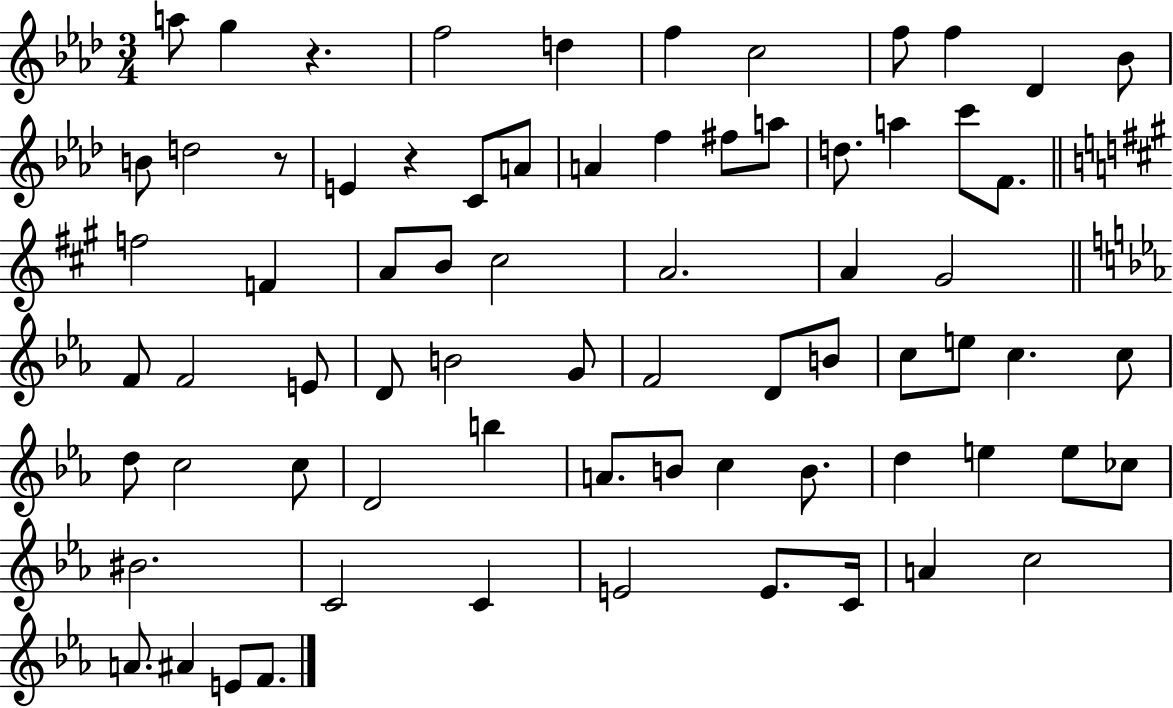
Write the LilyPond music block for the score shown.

{
  \clef treble
  \numericTimeSignature
  \time 3/4
  \key aes \major
  a''8 g''4 r4. | f''2 d''4 | f''4 c''2 | f''8 f''4 des'4 bes'8 | \break b'8 d''2 r8 | e'4 r4 c'8 a'8 | a'4 f''4 fis''8 a''8 | d''8. a''4 c'''8 f'8. | \break \bar "||" \break \key a \major f''2 f'4 | a'8 b'8 cis''2 | a'2. | a'4 gis'2 | \break \bar "||" \break \key c \minor f'8 f'2 e'8 | d'8 b'2 g'8 | f'2 d'8 b'8 | c''8 e''8 c''4. c''8 | \break d''8 c''2 c''8 | d'2 b''4 | a'8. b'8 c''4 b'8. | d''4 e''4 e''8 ces''8 | \break bis'2. | c'2 c'4 | e'2 e'8. c'16 | a'4 c''2 | \break a'8. ais'4 e'8 f'8. | \bar "|."
}